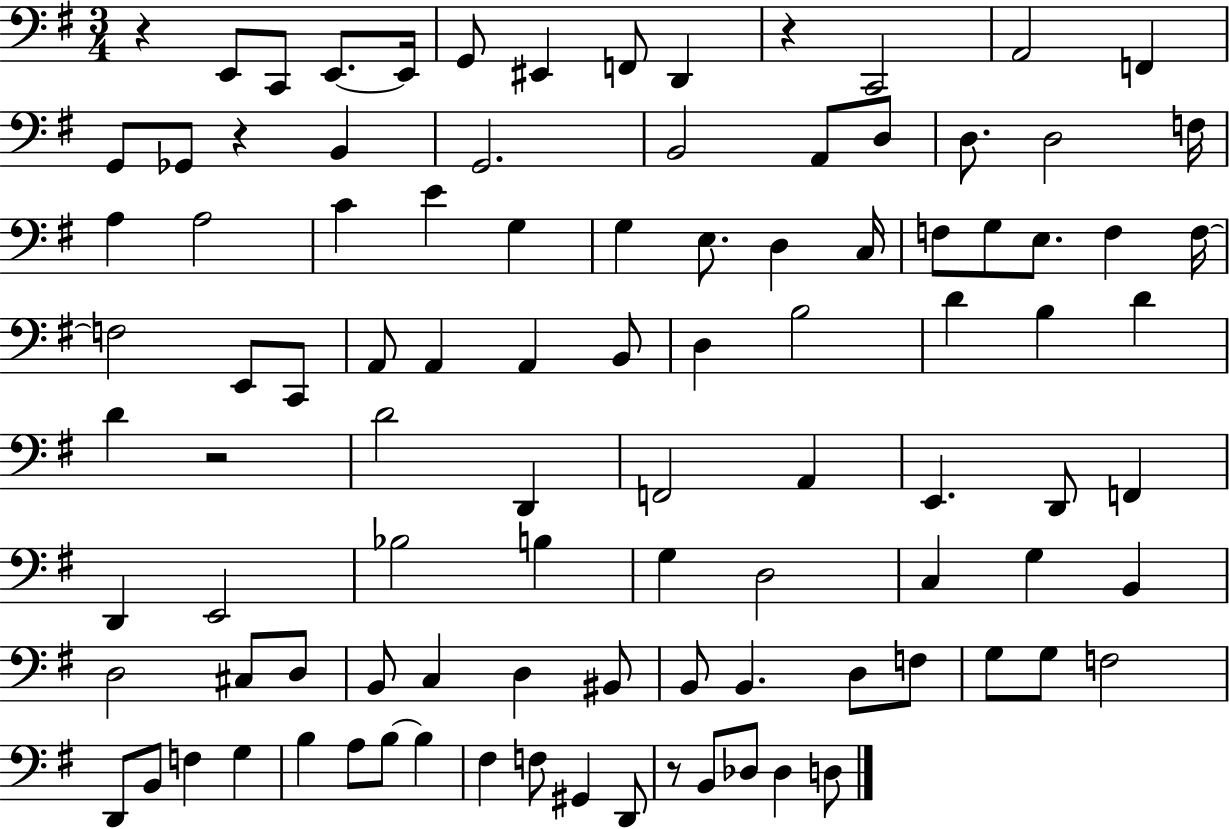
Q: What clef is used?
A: bass